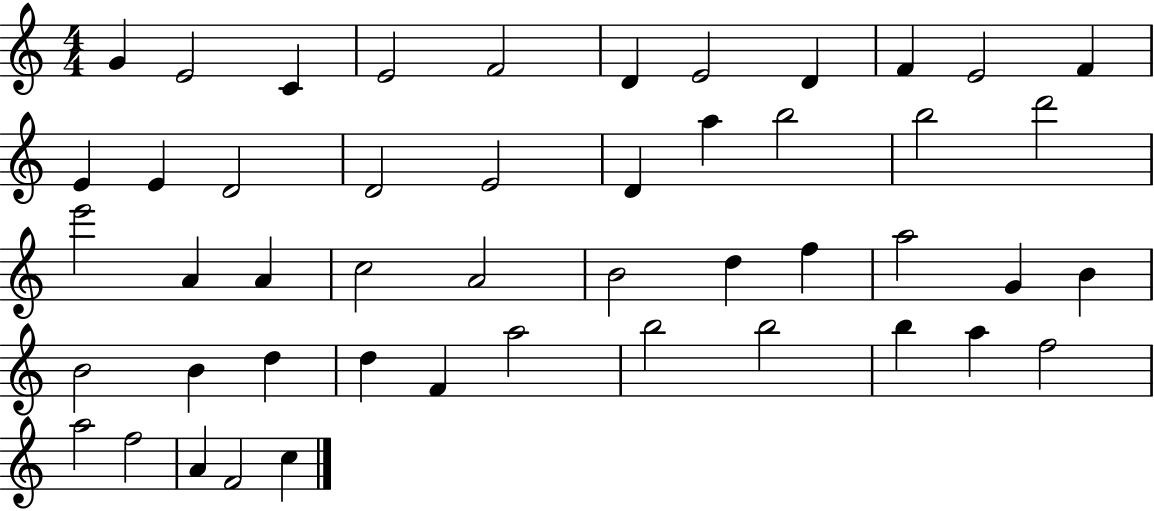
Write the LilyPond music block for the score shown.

{
  \clef treble
  \numericTimeSignature
  \time 4/4
  \key c \major
  g'4 e'2 c'4 | e'2 f'2 | d'4 e'2 d'4 | f'4 e'2 f'4 | \break e'4 e'4 d'2 | d'2 e'2 | d'4 a''4 b''2 | b''2 d'''2 | \break e'''2 a'4 a'4 | c''2 a'2 | b'2 d''4 f''4 | a''2 g'4 b'4 | \break b'2 b'4 d''4 | d''4 f'4 a''2 | b''2 b''2 | b''4 a''4 f''2 | \break a''2 f''2 | a'4 f'2 c''4 | \bar "|."
}